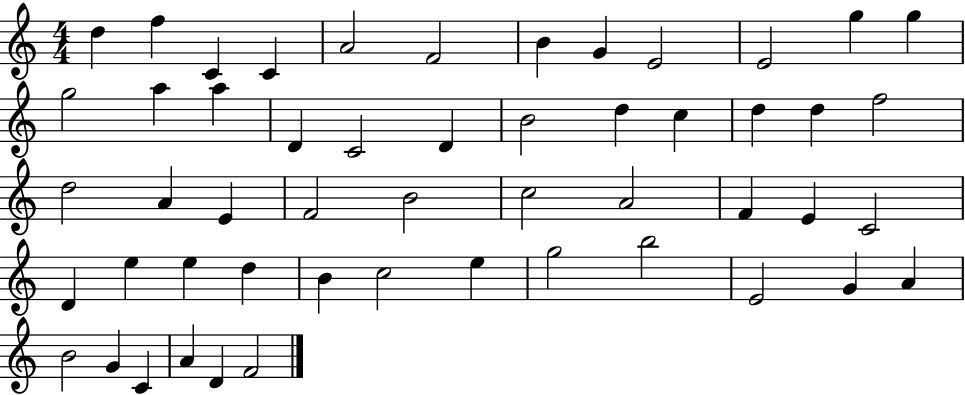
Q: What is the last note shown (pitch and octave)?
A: F4